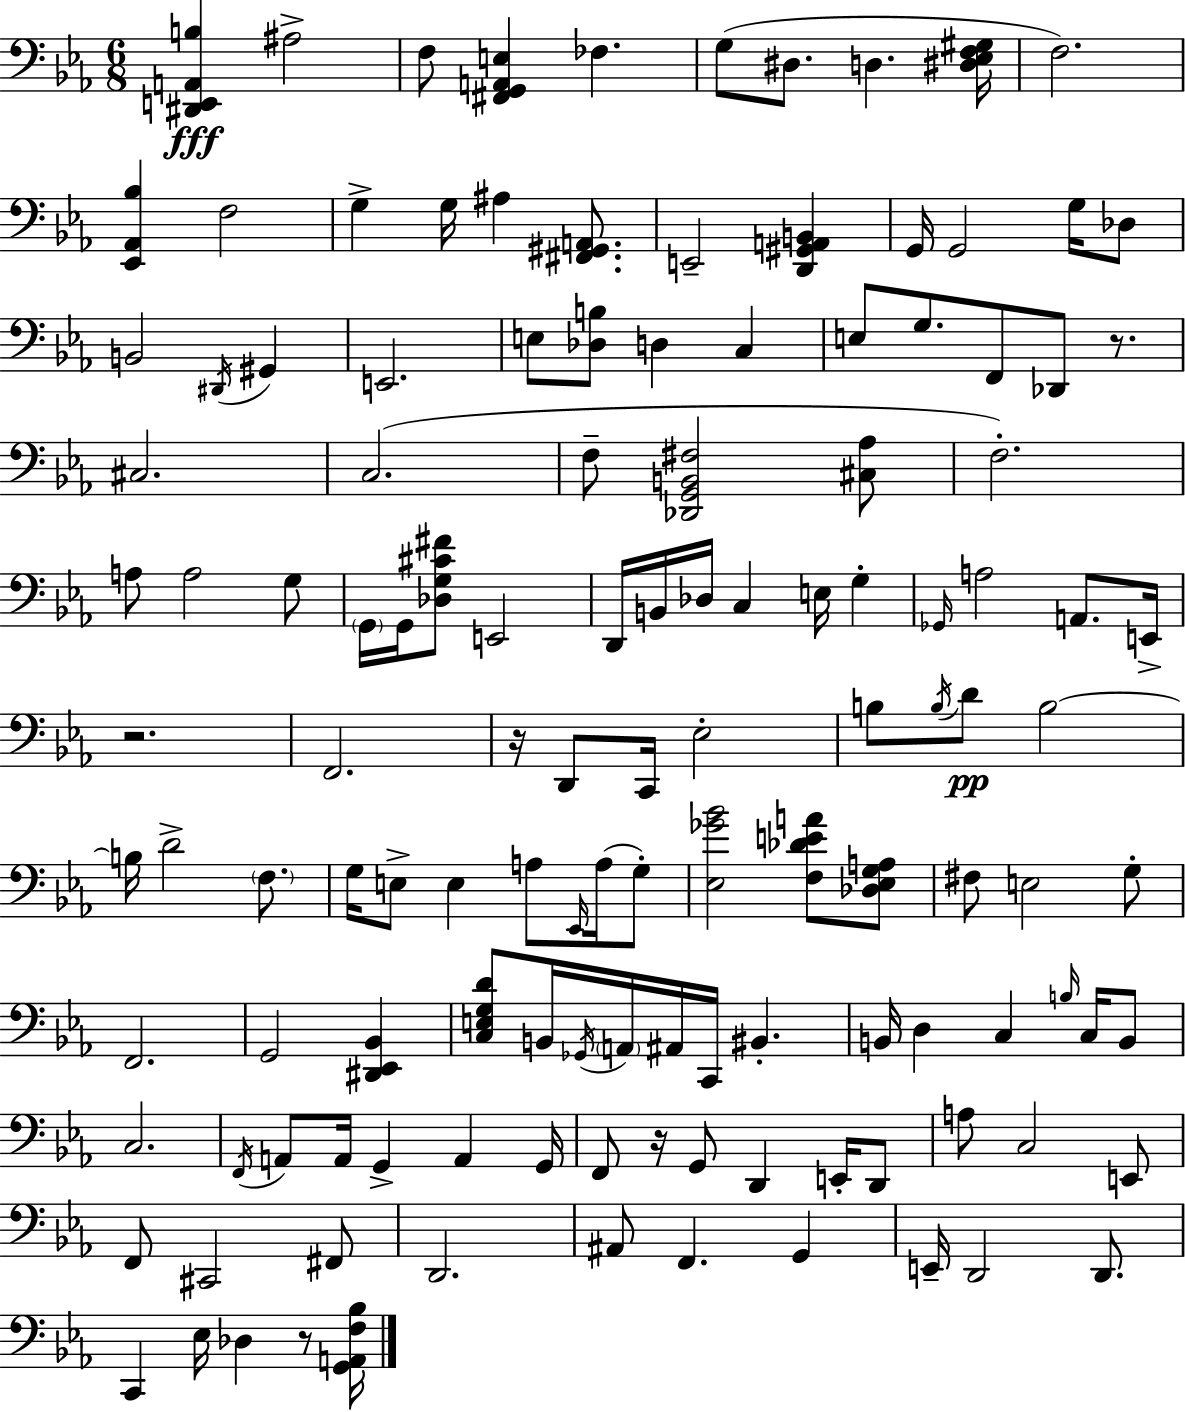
[D#2,E2,A2,B3]/q A#3/h F3/e [F#2,G2,A2,E3]/q Fb3/q. G3/e D#3/e. D3/q. [D#3,Eb3,F3,G#3]/s F3/h. [Eb2,Ab2,Bb3]/q F3/h G3/q G3/s A#3/q [F#2,G#2,A2]/e. E2/h [D2,G#2,A2,B2]/q G2/s G2/h G3/s Db3/e B2/h {D#2/s} G#2/q E2/h. E3/e [Db3,B3]/e D3/q C3/q E3/e G3/e. F2/e Db2/e R/e. C#3/h. C3/h. F3/e [Db2,G2,B2,F#3]/h [C#3,Ab3]/e F3/h. A3/e A3/h G3/e G2/s G2/s [Db3,G3,C#4,F#4]/e E2/h D2/s B2/s Db3/s C3/q E3/s G3/q {Gb2/s} A3/h A2/e. E2/s R/h. F2/h. R/s D2/e C2/s Eb3/h B3/e {B3/s} D4/e B3/h B3/s D4/h F3/e. G3/s E3/e E3/q A3/e {Eb2/s} A3/s G3/e [Eb3,Gb4,Bb4]/h [F3,Db4,E4,A4]/e [Db3,Eb3,G3,A3]/e F#3/e E3/h G3/e F2/h. G2/h [D#2,Eb2,Bb2]/q [C3,E3,G3,D4]/e B2/s {Gb2/s} A2/s A#2/s C2/s B#2/q. B2/s D3/q C3/q {B3/s} C3/s B2/e C3/h. {F2/s} A2/e A2/s G2/q A2/q G2/s F2/e R/s G2/e D2/q E2/s D2/e A3/e C3/h E2/e F2/e C#2/h F#2/e D2/h. A#2/e F2/q. G2/q E2/s D2/h D2/e. C2/q Eb3/s Db3/q R/e [G2,A2,F3,Bb3]/s